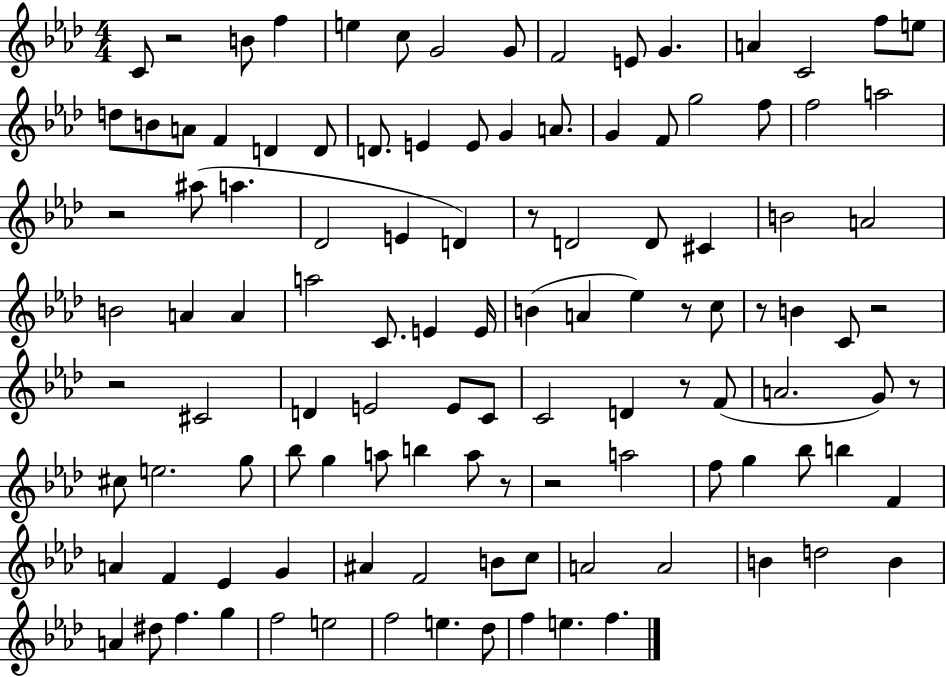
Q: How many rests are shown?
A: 11